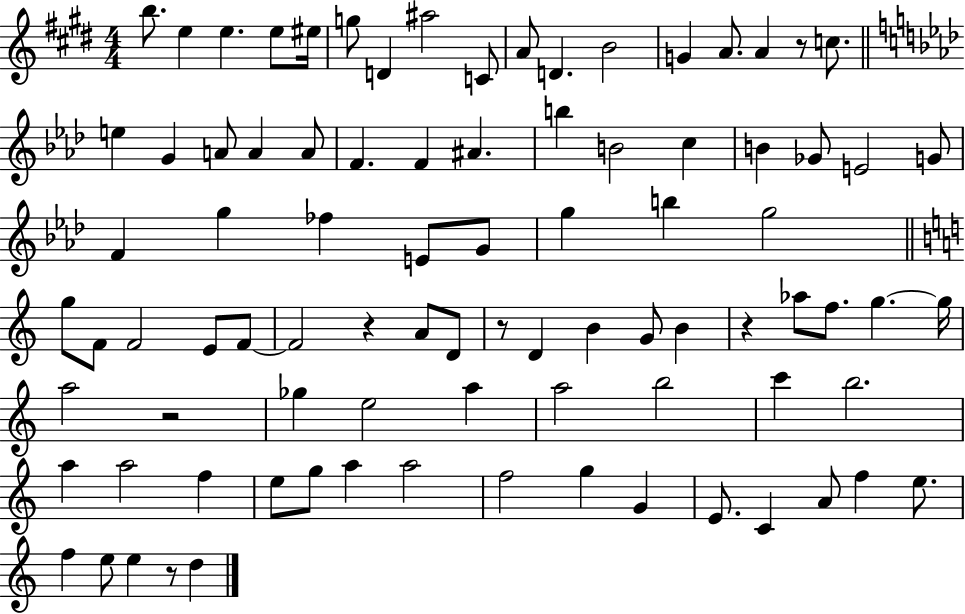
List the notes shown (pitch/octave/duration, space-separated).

B5/e. E5/q E5/q. E5/e E#5/s G5/e D4/q A#5/h C4/e A4/e D4/q. B4/h G4/q A4/e. A4/q R/e C5/e. E5/q G4/q A4/e A4/q A4/e F4/q. F4/q A#4/q. B5/q B4/h C5/q B4/q Gb4/e E4/h G4/e F4/q G5/q Fb5/q E4/e G4/e G5/q B5/q G5/h G5/e F4/e F4/h E4/e F4/e F4/h R/q A4/e D4/e R/e D4/q B4/q G4/e B4/q R/q Ab5/e F5/e. G5/q. G5/s A5/h R/h Gb5/q E5/h A5/q A5/h B5/h C6/q B5/h. A5/q A5/h F5/q E5/e G5/e A5/q A5/h F5/h G5/q G4/q E4/e. C4/q A4/e F5/q E5/e. F5/q E5/e E5/q R/e D5/q